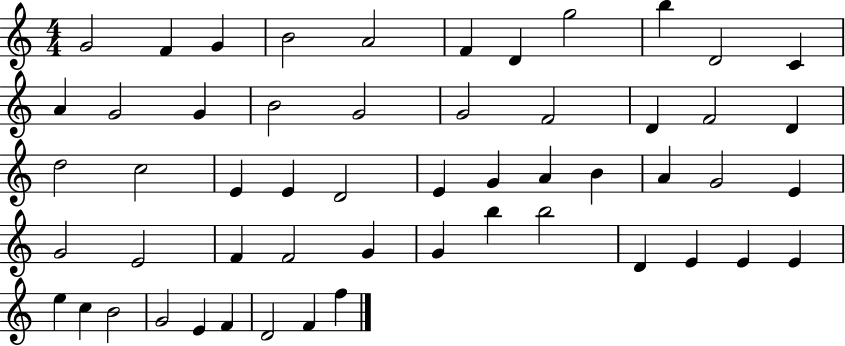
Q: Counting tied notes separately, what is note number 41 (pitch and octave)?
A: B5